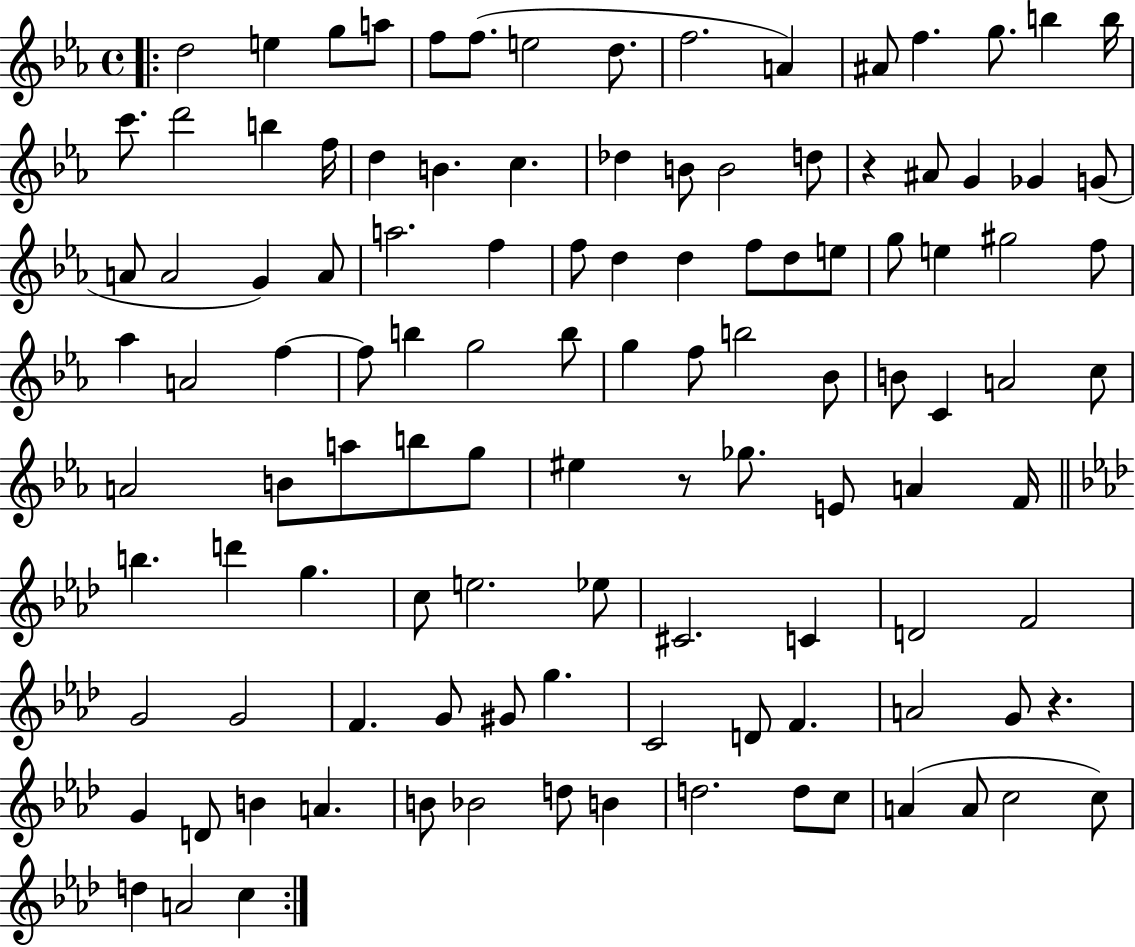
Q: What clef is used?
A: treble